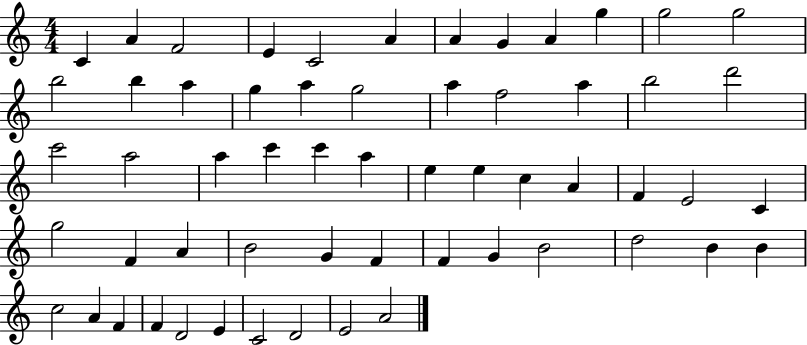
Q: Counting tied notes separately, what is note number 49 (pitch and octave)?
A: C5